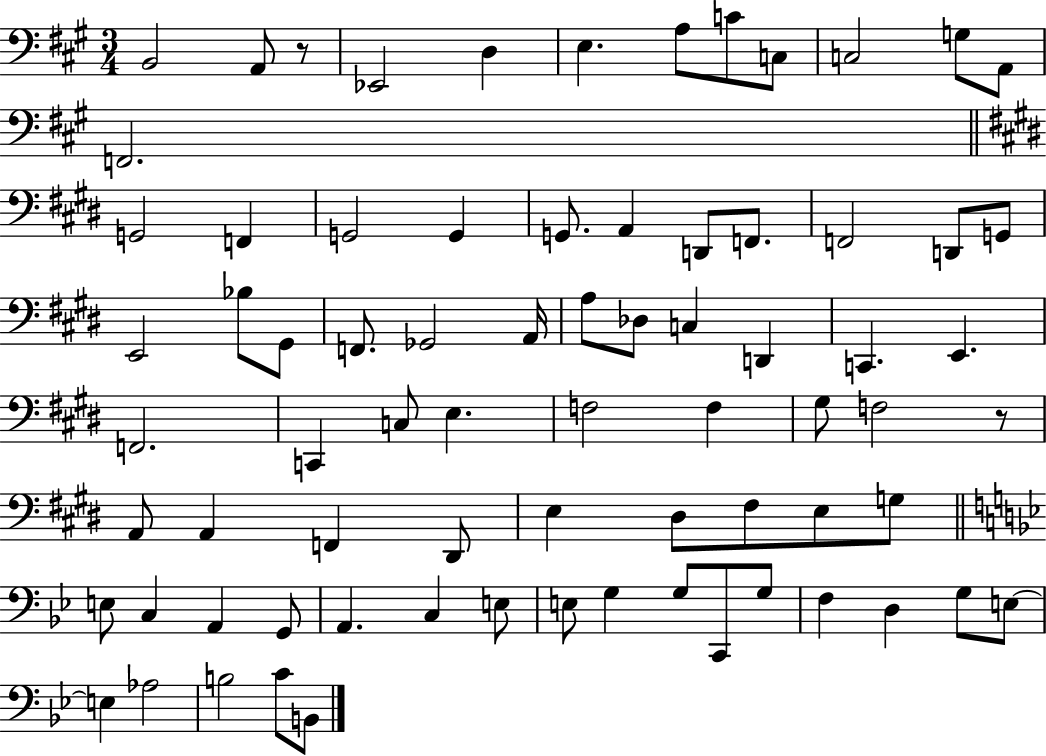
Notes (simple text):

B2/h A2/e R/e Eb2/h D3/q E3/q. A3/e C4/e C3/e C3/h G3/e A2/e F2/h. G2/h F2/q G2/h G2/q G2/e. A2/q D2/e F2/e. F2/h D2/e G2/e E2/h Bb3/e G#2/e F2/e. Gb2/h A2/s A3/e Db3/e C3/q D2/q C2/q. E2/q. F2/h. C2/q C3/e E3/q. F3/h F3/q G#3/e F3/h R/e A2/e A2/q F2/q D#2/e E3/q D#3/e F#3/e E3/e G3/e E3/e C3/q A2/q G2/e A2/q. C3/q E3/e E3/e G3/q G3/e C2/e G3/e F3/q D3/q G3/e E3/e E3/q Ab3/h B3/h C4/e B2/e